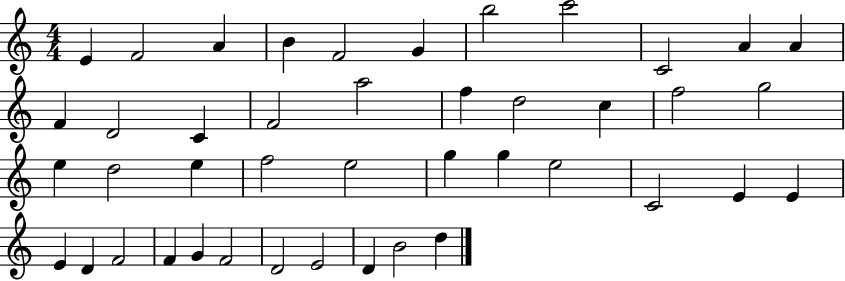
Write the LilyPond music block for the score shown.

{
  \clef treble
  \numericTimeSignature
  \time 4/4
  \key c \major
  e'4 f'2 a'4 | b'4 f'2 g'4 | b''2 c'''2 | c'2 a'4 a'4 | \break f'4 d'2 c'4 | f'2 a''2 | f''4 d''2 c''4 | f''2 g''2 | \break e''4 d''2 e''4 | f''2 e''2 | g''4 g''4 e''2 | c'2 e'4 e'4 | \break e'4 d'4 f'2 | f'4 g'4 f'2 | d'2 e'2 | d'4 b'2 d''4 | \break \bar "|."
}